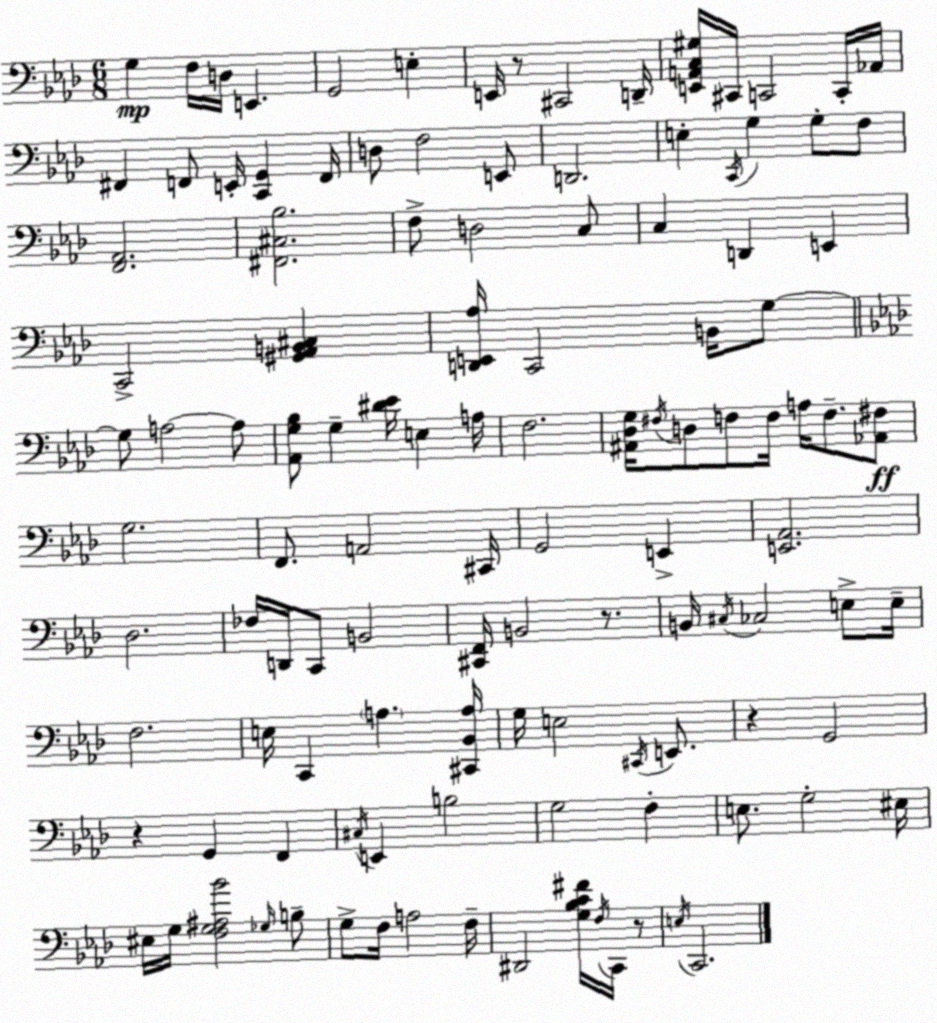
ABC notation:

X:1
T:
M:6/8
L:1/8
K:Fm clef=bass
!mp!G,2 F,/2 =D,/2 =E,,3 | G,,4 .=E,2 | =E,,/2 z ^C,,4 !tenuto!=D,,/2 | [=E,,=A,,C,^G,]/2 ^C,,/2 =C,,4 .=C,,/2 _A,,/2 |
^F,,2 =F,, .=E,,/2 [C,,G,,]2 =F,,/2 | =D, F,4 =E,, | =D,,6 | .=E,2 {/C,,/2} G,2 .G, F, |
[F,,A,,]6 | [^F,,^C,B,]6 | !accent!F, =D,4 C, | C,2 =D,,2 =E,,2 |
!accent!C,,4 [^G,,A,,=B,,^C,]2 | [=D,,=E,,A,]/2 C,,4 =B,,/2 G,- ||
K:Ab clef=bass
G, =A,4- =A, | [A,,G,B,] !tenuto!G,2 [^DE]/2 =E,2 =A,/2 | F,6 | [^A,,D,G,]/2 {/^F,/2} =D, =F, =F,/2 =A,/2 !tenuto!=F,3/2 !ff![_A,,^F,] |
G,6 | F,,3/2 =A,,4 ^C,,/2 | G,,4 !accent!=E,,2 | [=E,,A,,]6 |
D,6 | _F,/2 =D,,/2 C,, =B,,4 | [^C,,F,,]/2 =B,,4 z3/2 | =B,,/2 {/^C,/2} _C,4 !accent!=E, !tenuto!=E,/2 |
F,6 | =E,/2 C,,2 =A,3 [^C,,B,,=A,]/2 | G,/2 =E,4 {/^C,,/2} =E,,3/2 | z2 G,,4 |
z2 G,,2 F,,2 | {/^C,/2} =E,,2 =B,4 | G,4 .F,2 | =E,3/2 .G,4 ^E,/2 |
^E,/2 G,/2 [F,G,^A,B]4 {_G,/2} !tenuto!=B, | !accent!G, F,/2 =A,4 !tenuto!F,/2 | ^D,,4 [G,B,C^F]/2 {/=F,/2} C,,/2 z | {/=E,/2} C,,6 |]